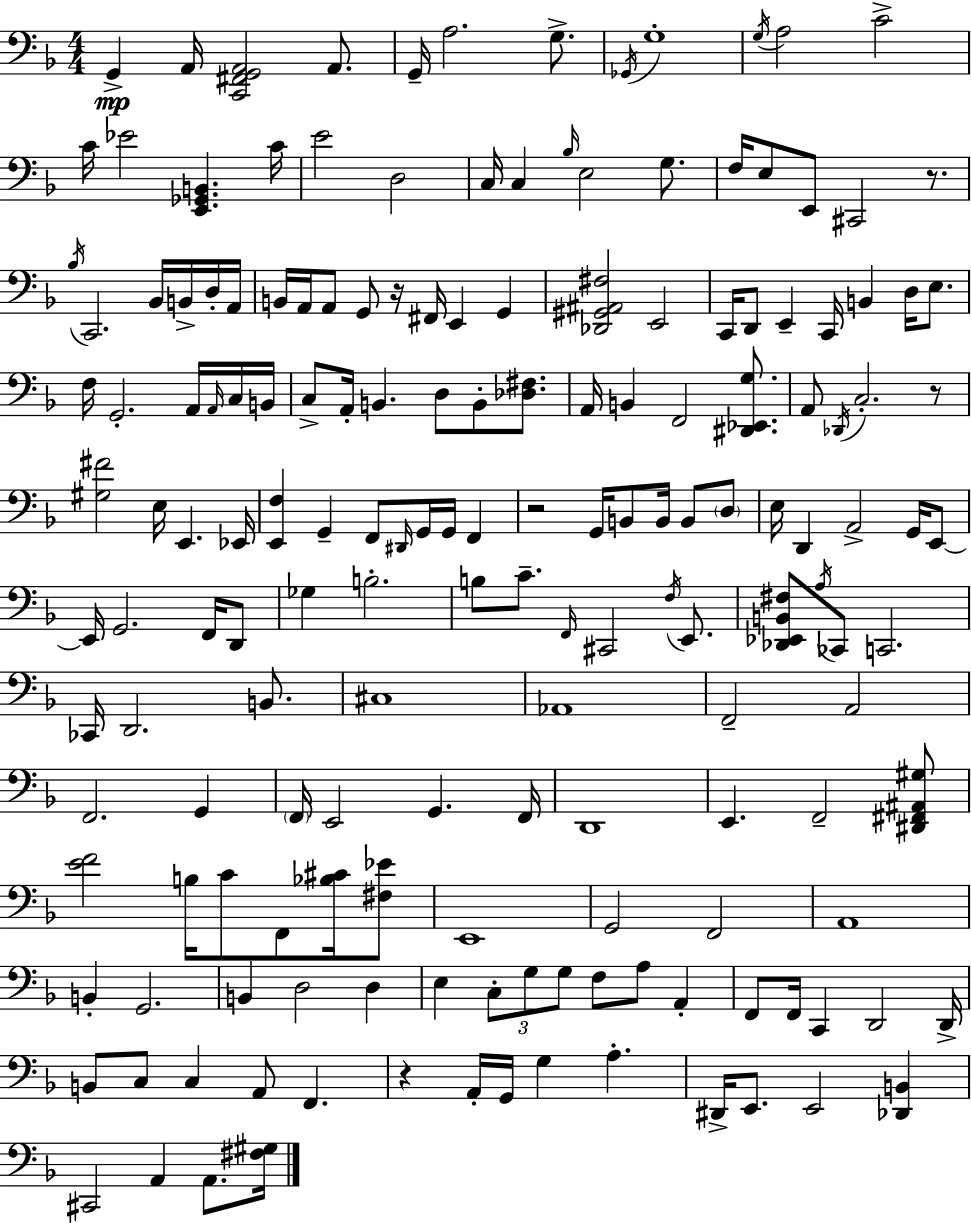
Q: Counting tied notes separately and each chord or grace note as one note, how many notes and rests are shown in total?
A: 171